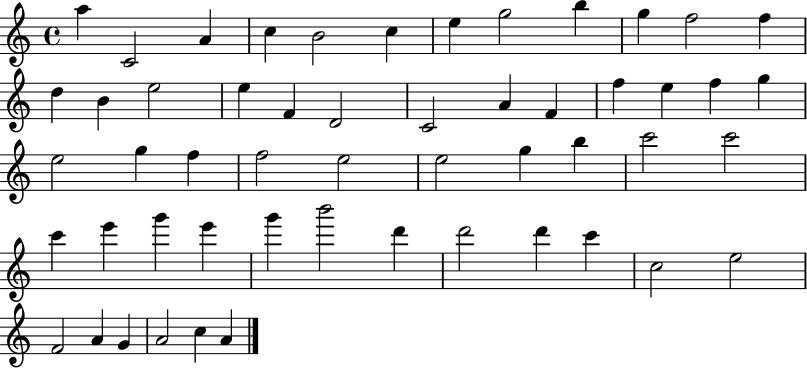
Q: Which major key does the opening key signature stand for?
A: C major